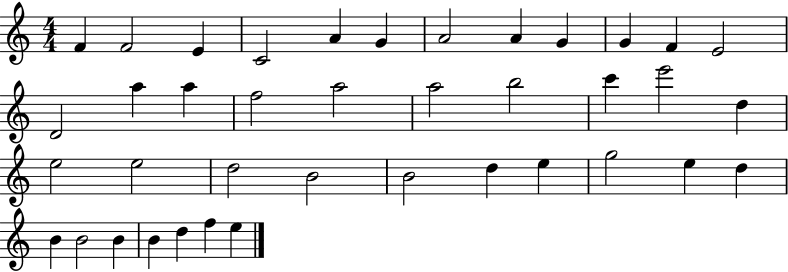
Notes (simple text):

F4/q F4/h E4/q C4/h A4/q G4/q A4/h A4/q G4/q G4/q F4/q E4/h D4/h A5/q A5/q F5/h A5/h A5/h B5/h C6/q E6/h D5/q E5/h E5/h D5/h B4/h B4/h D5/q E5/q G5/h E5/q D5/q B4/q B4/h B4/q B4/q D5/q F5/q E5/q